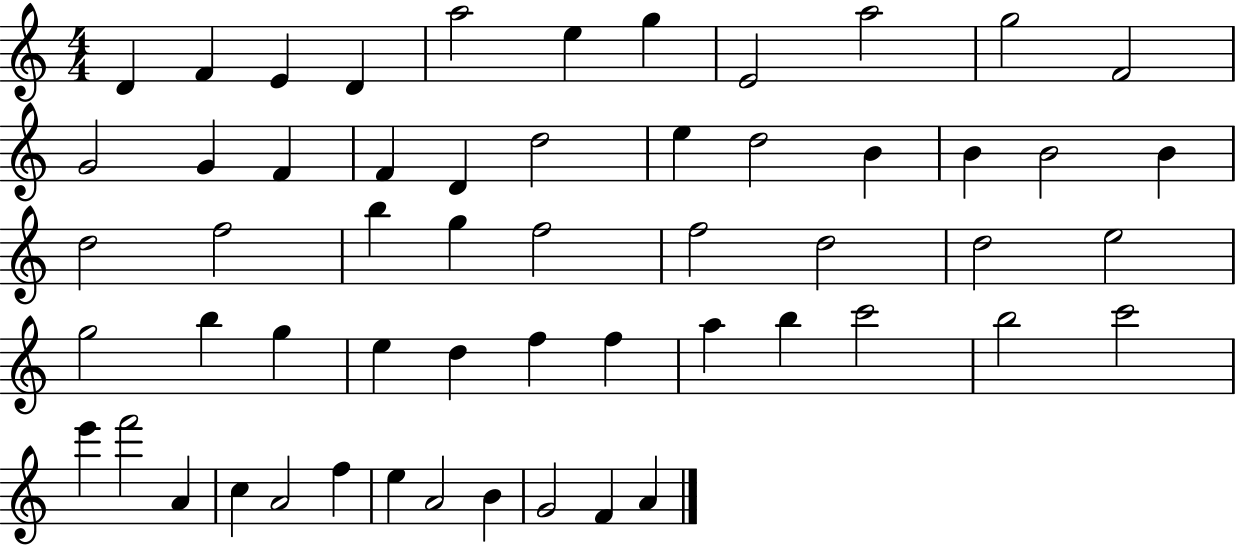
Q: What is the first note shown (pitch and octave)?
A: D4